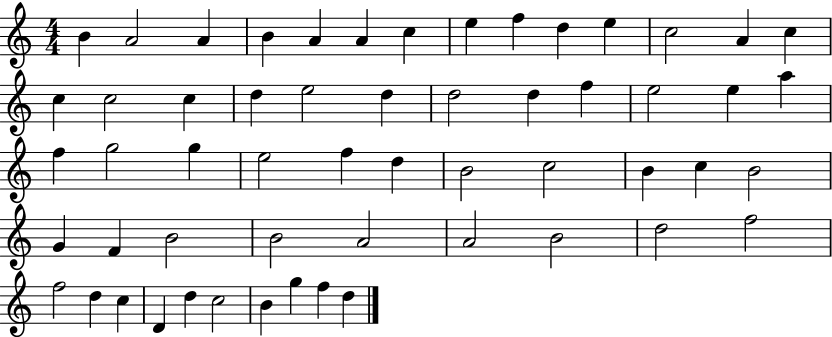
X:1
T:
M:4/4
L:1/8
K:C
B2 A4 A2 | B2 A2 A2 c2 | e2 f2 d2 e2 | c4 A2 c2 |
c2 c4 c2 | d2 e4 d2 | d4 d2 f2 | e4 e2 a2 |
f2 g4 g2 | e4 f2 d2 | B4 c4 | B2 c2 B4 |
G2 F2 B4 | B4 A4 | A4 B4 | d4 f4 |
f4 d2 c2 | D2 d2 c4 | B2 g2 f2 d2 |]